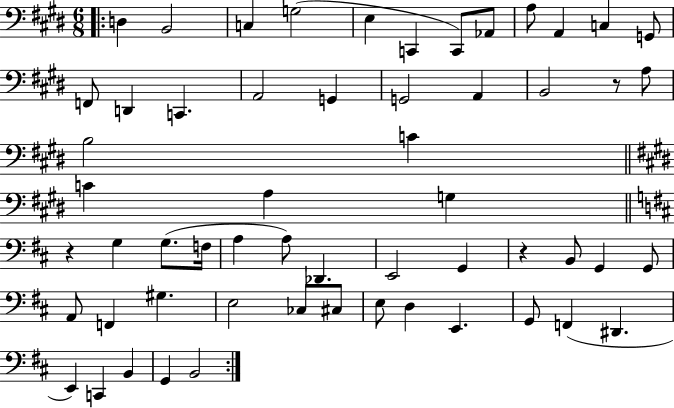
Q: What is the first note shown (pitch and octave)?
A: D3